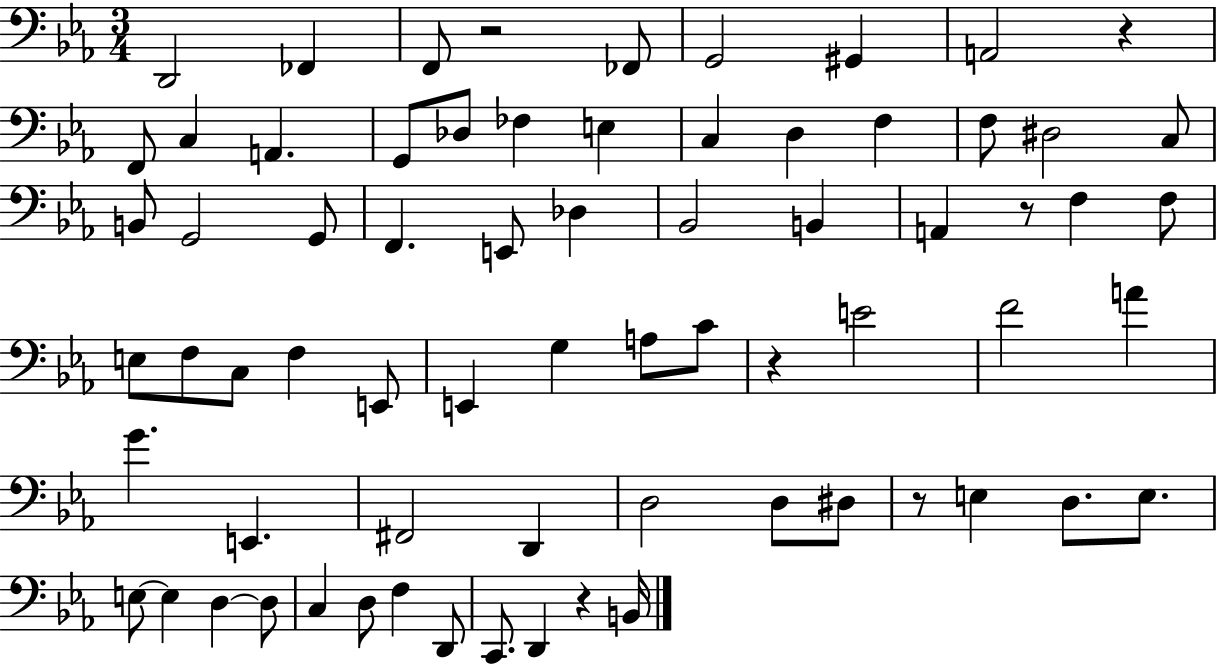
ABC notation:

X:1
T:
M:3/4
L:1/8
K:Eb clef=bass
D,,4 _F,,2 | F,, z4 _F,, | G,,4 ^G,,2 | =A,,4 z2 |
F,, C,2 =A,,3 | G,, _D, _F,2 =E,2 | C,2 D,2 F,2 | F, ^D,4 C, |
=B,, G,,4 G,, | F,,3 =E,, _D,2 | B,,4 =B,,2 | =A,,2 z F,2 F, |
=E, F, C, F,2 =E,, | =E,,2 G,2 =A, C | z2 =E4 | F4 =A2 |
G3 =E,,3 | ^F,,4 D,,2 | D,4 D, ^D, | z =E,2 D,3/2 =E,3/2 |
=E,- =E,2 D,2- D, | C,2 D, F,2 D,, | C,,3/2 D,,2 z2 =B,,/2 |]